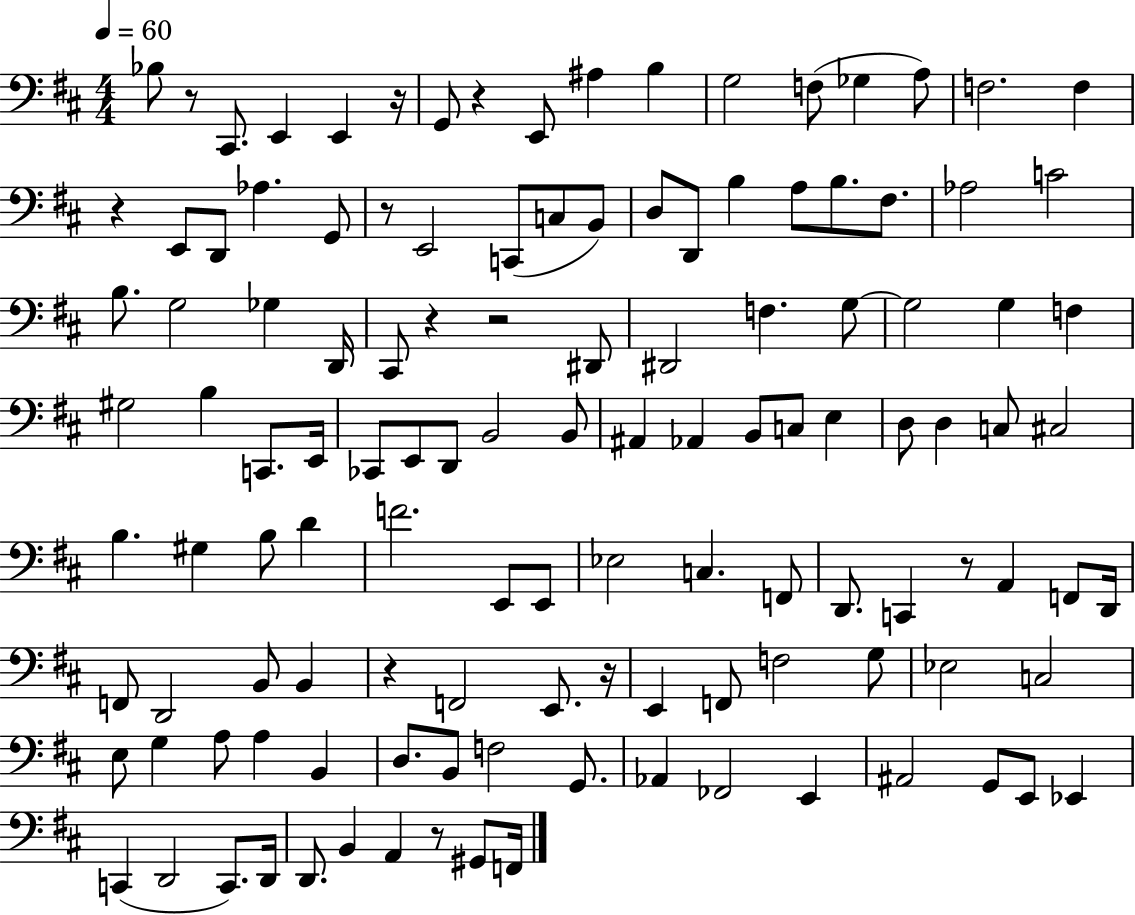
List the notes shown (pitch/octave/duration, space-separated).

Bb3/e R/e C#2/e. E2/q E2/q R/s G2/e R/q E2/e A#3/q B3/q G3/h F3/e Gb3/q A3/e F3/h. F3/q R/q E2/e D2/e Ab3/q. G2/e R/e E2/h C2/e C3/e B2/e D3/e D2/e B3/q A3/e B3/e. F#3/e. Ab3/h C4/h B3/e. G3/h Gb3/q D2/s C#2/e R/q R/h D#2/e D#2/h F3/q. G3/e G3/h G3/q F3/q G#3/h B3/q C2/e. E2/s Cb2/e E2/e D2/e B2/h B2/e A#2/q Ab2/q B2/e C3/e E3/q D3/e D3/q C3/e C#3/h B3/q. G#3/q B3/e D4/q F4/h. E2/e E2/e Eb3/h C3/q. F2/e D2/e. C2/q R/e A2/q F2/e D2/s F2/e D2/h B2/e B2/q R/q F2/h E2/e. R/s E2/q F2/e F3/h G3/e Eb3/h C3/h E3/e G3/q A3/e A3/q B2/q D3/e. B2/e F3/h G2/e. Ab2/q Fb2/h E2/q A#2/h G2/e E2/e Eb2/q C2/q D2/h C2/e. D2/s D2/e. B2/q A2/q R/e G#2/e F2/s